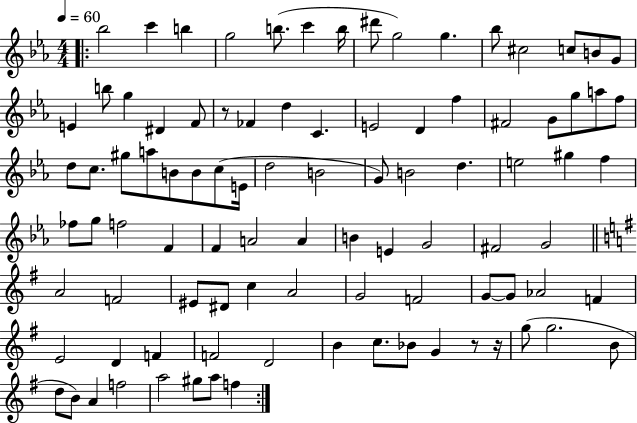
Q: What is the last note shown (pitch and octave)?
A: F5